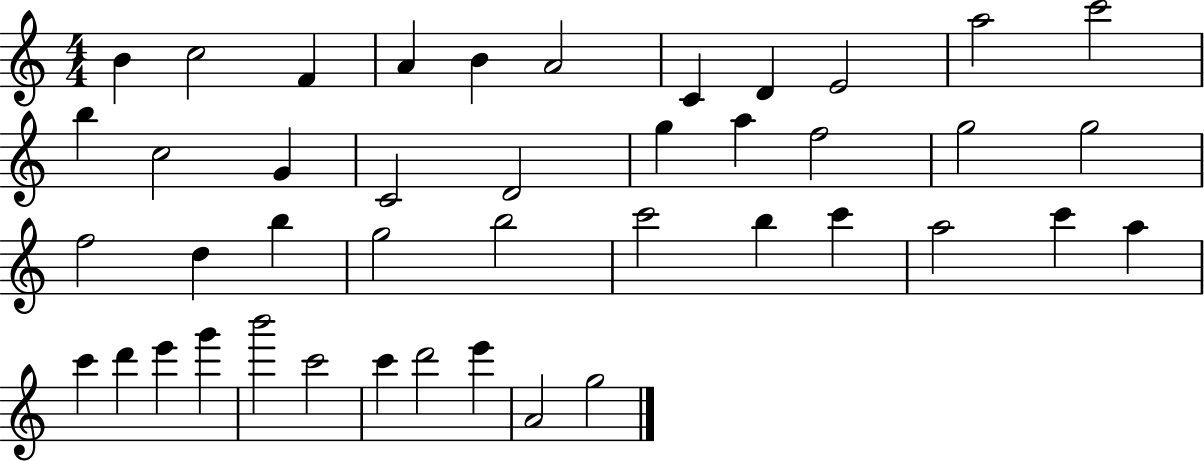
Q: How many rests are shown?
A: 0